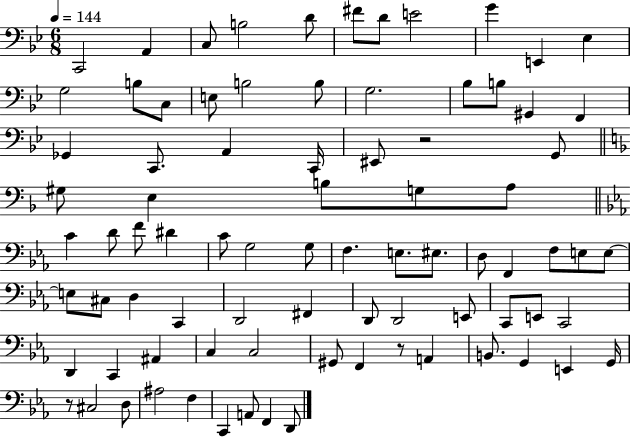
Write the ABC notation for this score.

X:1
T:
M:6/8
L:1/8
Q:1/4=144
K:Bb clef=bass
C,,4 A,,2 | C, =B,4 D | ^F D =E4 | G2 =E,,2 _E,2 |
G,4 =B, C, | =E, =B,4 =B, | G,6 | B, =B, ^G,,2 F,,2 |
_G,,2 C,,3/2 A,,2 C,,/2 | ^E,, z4 G,, ||
K:F clef=bass
^G, E,2 =B, =G, A, ||
K:Eb clef=bass
C2 D F ^D2 | C G,4 G, | F,3 =E,3/2 ^E,3/2 | D, F,,2 F, =E, =E,- |
=E, ^C, D,2 =C,,2 | D,,4 ^F,,2 | D,, D,,4 =E,, | C,, =E,, C,,4 |
D,,2 C,,2 ^A,,2 | C,2 C,4 | ^G,, F,,2 z =A,,2 | =B,,3/2 G,,2 =E,,2 G,,/2 |
z ^C,4 D, | ^A,4 F,2 | C,,2 =A,, F,,2 D,, |]